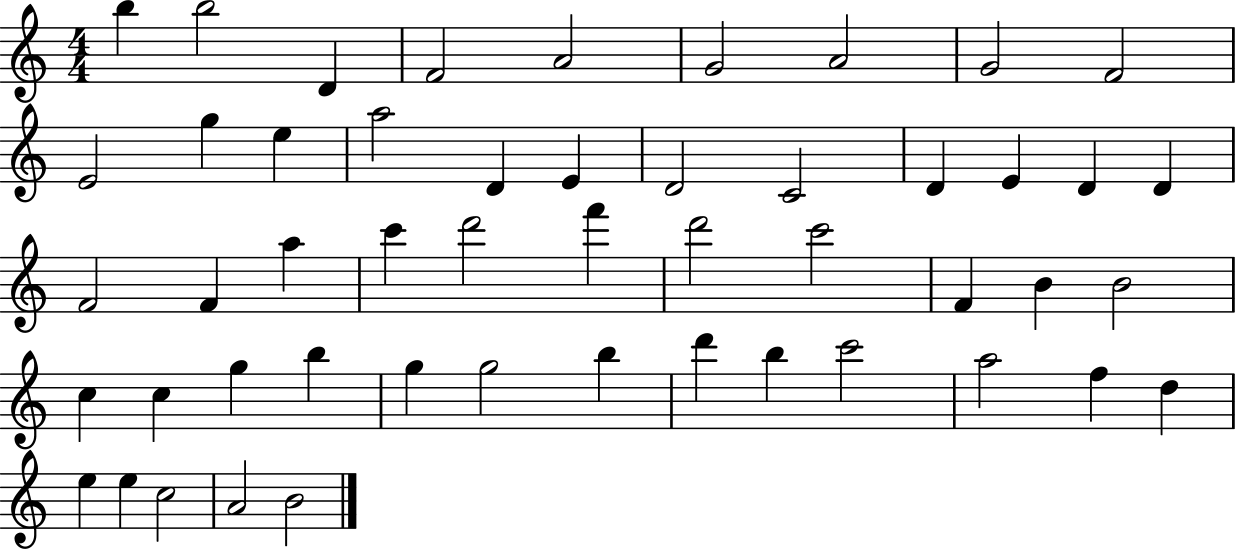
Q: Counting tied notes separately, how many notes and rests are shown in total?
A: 50